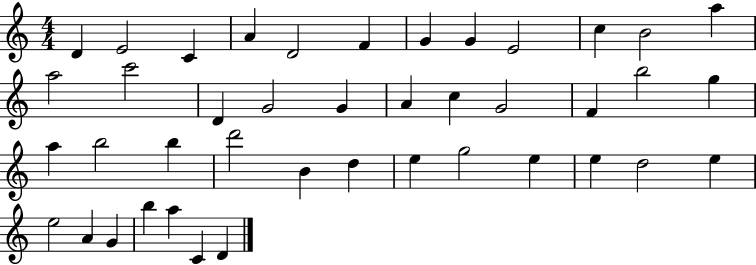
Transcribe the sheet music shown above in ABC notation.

X:1
T:
M:4/4
L:1/8
K:C
D2 E4 C2 | A2 D4 F2 | G2 G2 E4 | c2 B4 a2 |
a4 c'4 | D2 G4 G2 | A2 c2 G4 | F2 b4 g2 |
a2 b4 b2 | d'4 B2 d2 | e2 g4 e2 | e2 d4 e2 |
e4 A2 G2 | b2 a2 C2 D2 |]